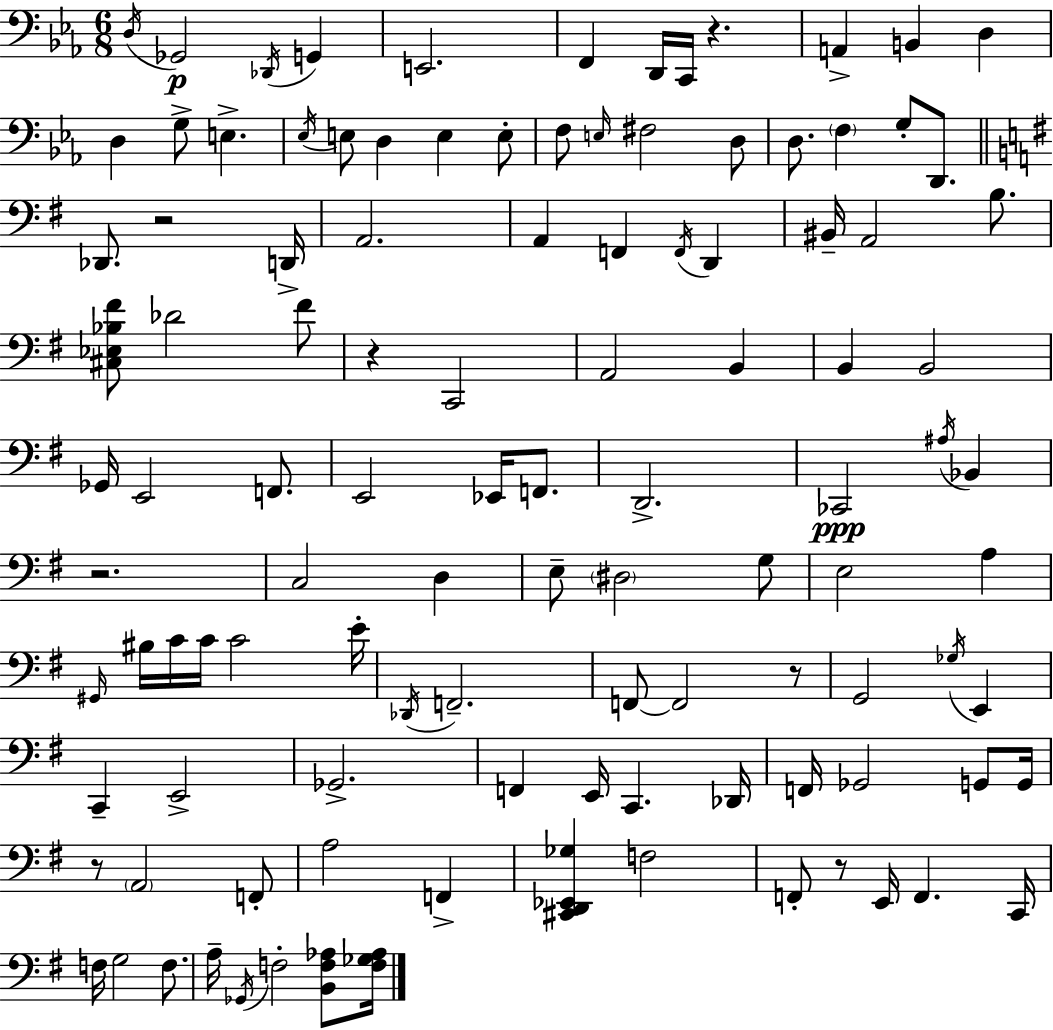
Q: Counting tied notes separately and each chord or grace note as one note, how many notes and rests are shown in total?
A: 111